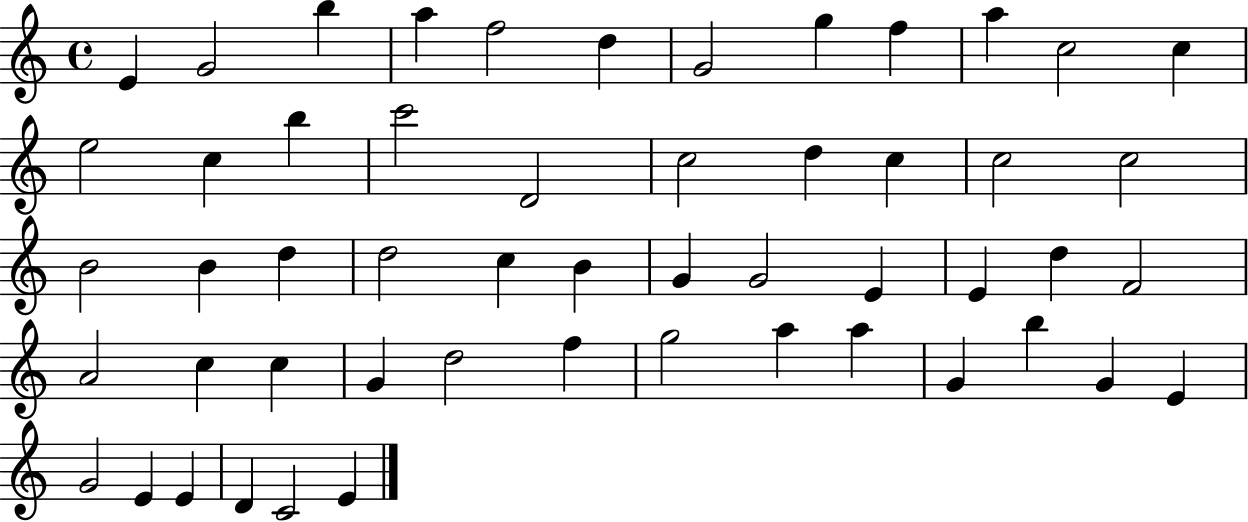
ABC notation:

X:1
T:
M:C
L:1/8
K:C
E2 G4 b2 | a2 f4 d2 | G4 g2 f2 | a2 c4 c2 |
e4 c2 b2 | c'4 D4 | c4 d2 c2 | c4 c4 |
B4 B2 d2 | d4 c2 B2 | G2 G4 E2 | E2 d2 F4 |
A4 c2 c2 | G2 d4 f2 | g4 a2 a2 | G2 b2 G2 E2 |
G4 E2 E2 | D2 C4 E2 |]